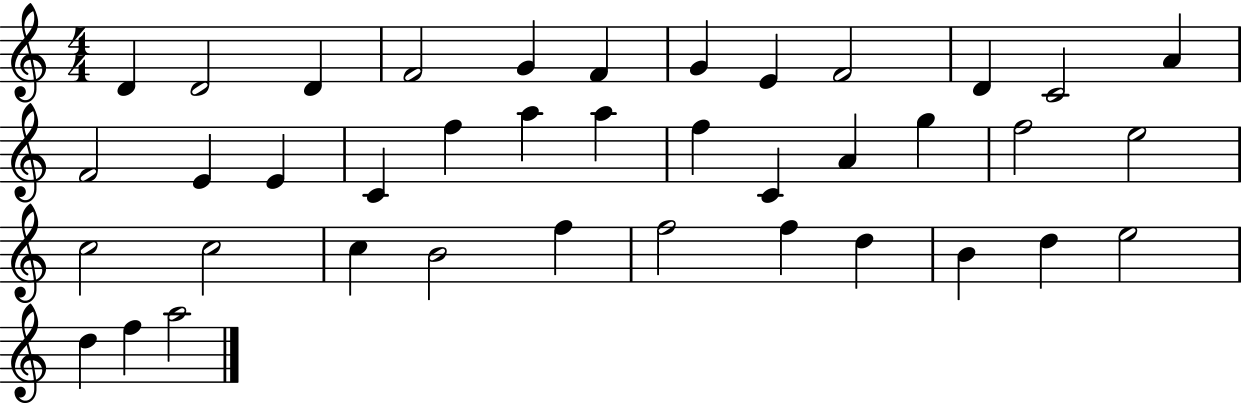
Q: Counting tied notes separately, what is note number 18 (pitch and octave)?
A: A5